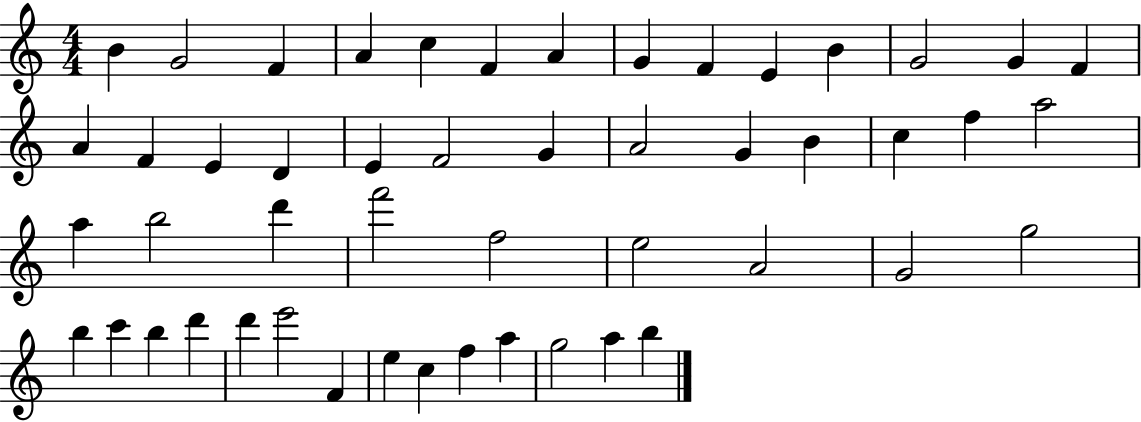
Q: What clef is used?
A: treble